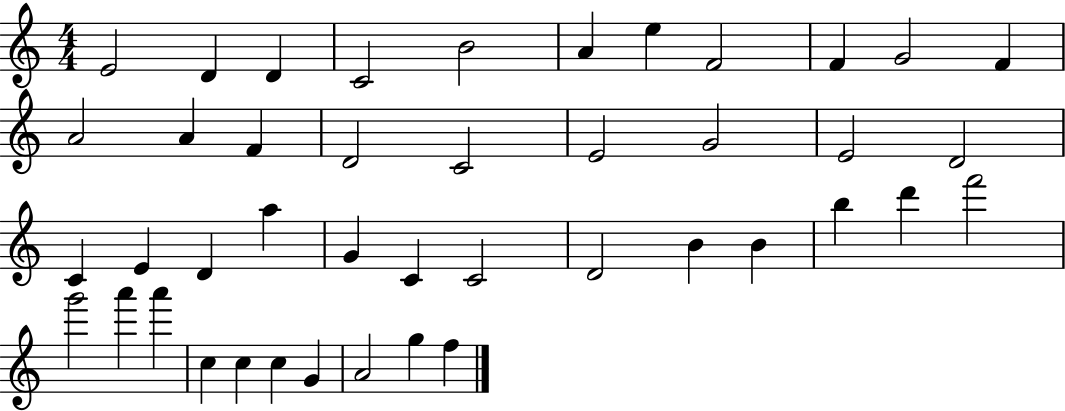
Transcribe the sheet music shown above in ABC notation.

X:1
T:
M:4/4
L:1/8
K:C
E4 D2 D2 | C4 B4 | A2 e2 F4 | F2 G4 F2 |
A4 A2 F2 | D4 C4 | E4 G4 | E4 D4 |
C2 E2 D2 a2 | G2 C2 C4 | D4 B2 B2 | b2 d'2 f'4 |
g'4 a'2 a'2 | c2 c2 c2 G2 | A4 g2 f2 |]